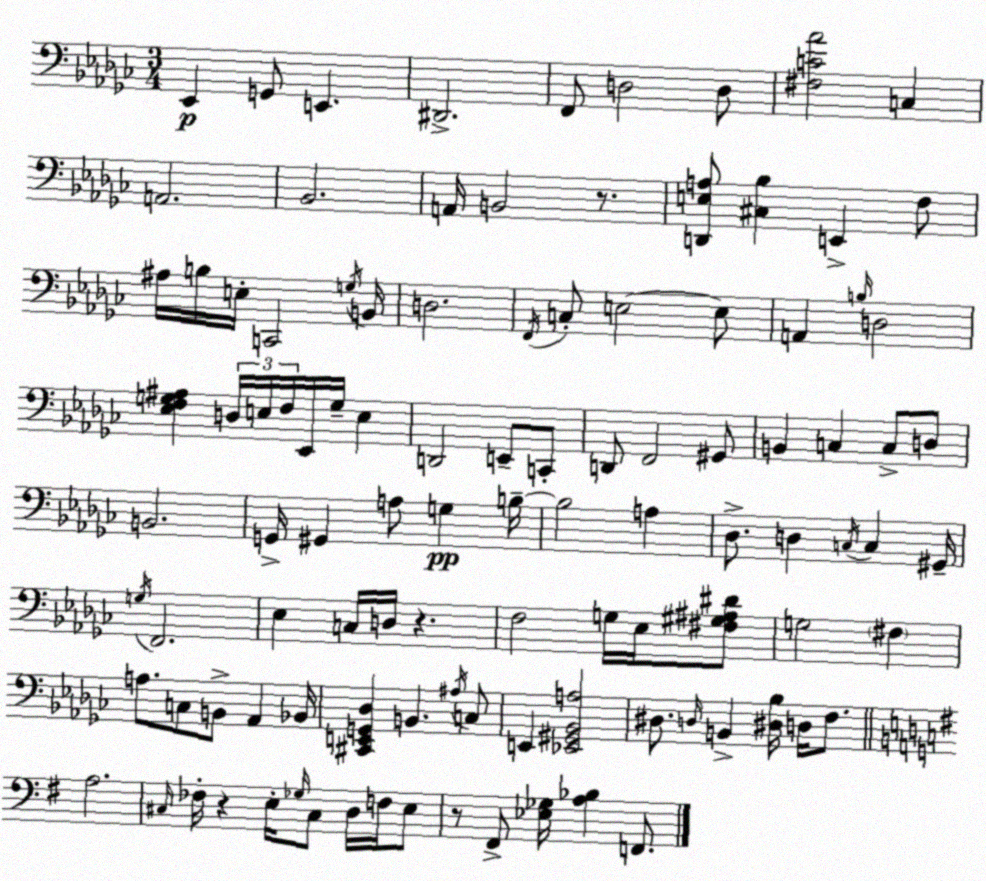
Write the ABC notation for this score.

X:1
T:
M:3/4
L:1/8
K:Ebm clef=bass
!p!E,,2 =G,, =E,,3 | !accent!^D,,6 | F,, =D,4 =D, | [^F,=CA]4 =C,2 |
=A,,6 | B,,6 | =A,,/2 =B,,4 z3/2 | [=D,,=E,=A,] [^C,B,]2 !accent!=E,,2 F, |
^A,/2 =B,/2 .=E,/2 =C,,4 {/=G,/2} =B,,/2 | =D,6 | {/F,,/2} .=C, =E,4- =E, | =A,,2 {=B,/2} =D,4 |
[E,F,=G,^A,]2 (3=D,/2 =E,/2 F,/2 _E,,/2 !tenuto!=G,/2 =E,2 | =D,,4 !tenuto!=E,, .=C,, | =D,, F,,4 ^G,, | =B,,2 =C,2 !accent!=C, =D, |
=B,,6 | !accent!=G,,/2 ^G,,2 =A, !pp!=G,2 !tenuto!=B,/2- | =B,4 =A,2 | !accent!D,3/2 =D,2 {/=C,/2} =C,2 !tenuto!^G,,/2 |
{/=G,/2} F,,6 | E,2 =C,/2 =D,/2 z3 | F,4 =G,/2 E,/2 [^F,^G,^A,^D] | =G,4 ^F,2 |
=A,3/2 =C, !accent!=B,, _A,,2 _B,,/2 | [^C,,=E,,=G,,D,]2 =B,,3 {/^A,/2} =C, | =E,,2 [_E,,^G,,B,,=A,]4 | ^D,3/2 {=D,/2} !accent!=B,,2 [^D,_B,]/2 =D,/2 F,3/2 ||
K:G clef=bass
A,6 | {^C,/2} ._F,/2 z2 .E,/2 {_G,/2} ^C, D,/2 =F,/2 E, | z !accent!F,, [_E,_G,]/2 [A,_B,]2 =F,,3/2 |]